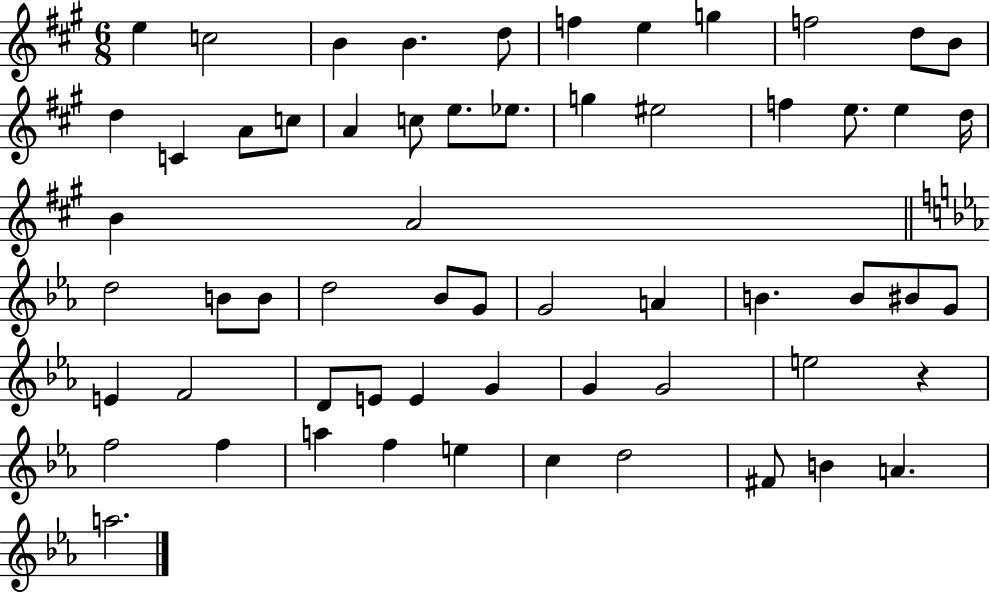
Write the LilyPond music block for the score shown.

{
  \clef treble
  \numericTimeSignature
  \time 6/8
  \key a \major
  e''4 c''2 | b'4 b'4. d''8 | f''4 e''4 g''4 | f''2 d''8 b'8 | \break d''4 c'4 a'8 c''8 | a'4 c''8 e''8. ees''8. | g''4 eis''2 | f''4 e''8. e''4 d''16 | \break b'4 a'2 | \bar "||" \break \key c \minor d''2 b'8 b'8 | d''2 bes'8 g'8 | g'2 a'4 | b'4. b'8 bis'8 g'8 | \break e'4 f'2 | d'8 e'8 e'4 g'4 | g'4 g'2 | e''2 r4 | \break f''2 f''4 | a''4 f''4 e''4 | c''4 d''2 | fis'8 b'4 a'4. | \break a''2. | \bar "|."
}